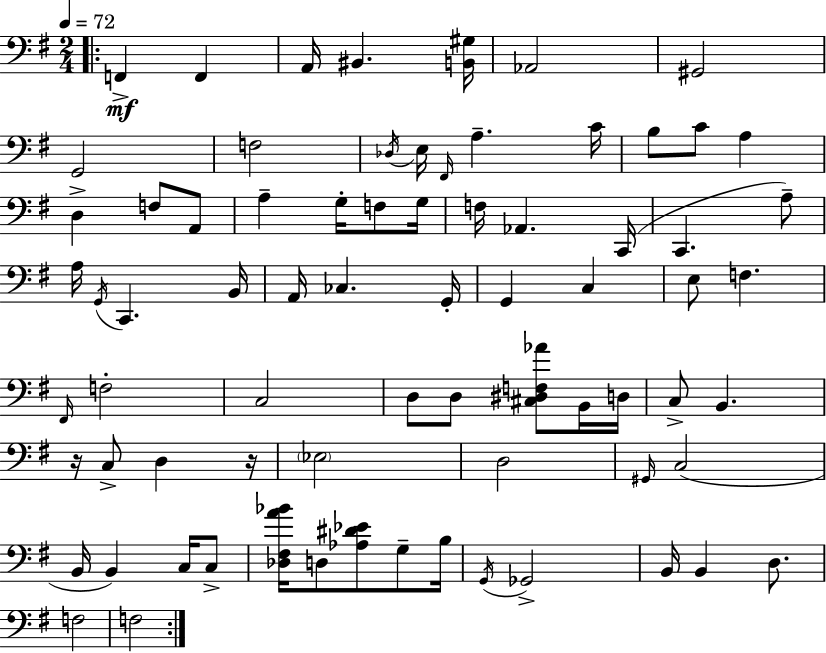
F2/q F2/q A2/s B#2/q. [B2,G#3]/s Ab2/h G#2/h G2/h F3/h {Db3/s} E3/s {F#2/s} A3/q. C4/s B3/e C4/e A3/q D3/q F3/e A2/e A3/q G3/s F3/e G3/s F3/s Ab2/q. C2/s C2/q. A3/e A3/s {G2/s} C2/q. B2/s A2/s Cb3/q. G2/s G2/q C3/q E3/e F3/q. {F#2/s} F3/h C3/h D3/e D3/e [C#3,D#3,F3,Ab4]/e B2/s D3/s C3/e B2/q. R/s C3/e D3/q R/s Eb3/h D3/h {G#2/s} C3/h B2/s B2/q C3/s C3/e [Db3,F#3,A4,Bb4]/s D3/e [Ab3,D#4,Eb4]/e G3/e B3/s {G2/s} Gb2/h B2/s B2/q D3/e. F3/h F3/h